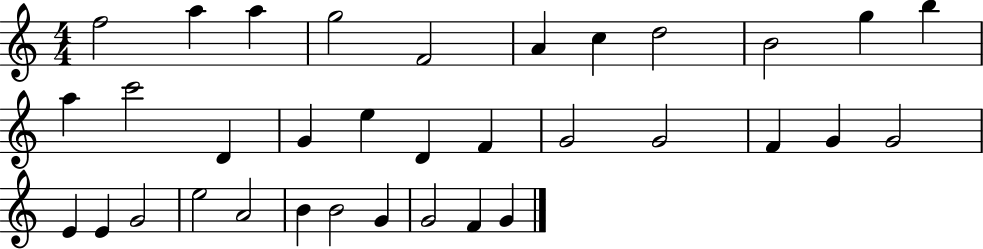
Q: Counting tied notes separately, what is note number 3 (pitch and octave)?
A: A5